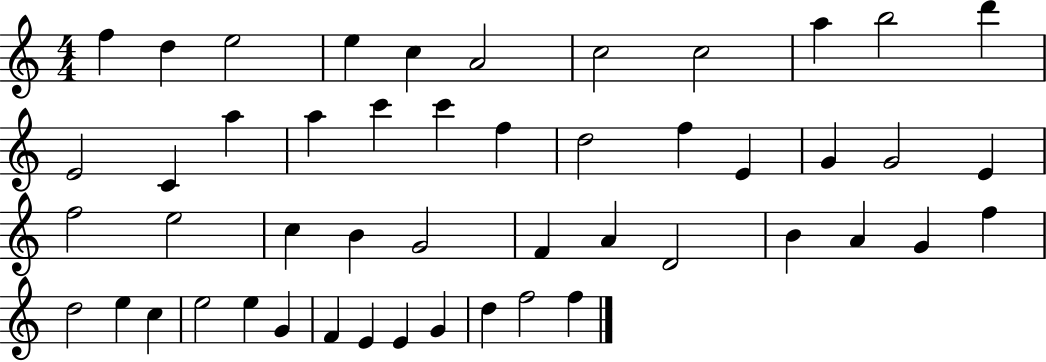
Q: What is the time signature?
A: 4/4